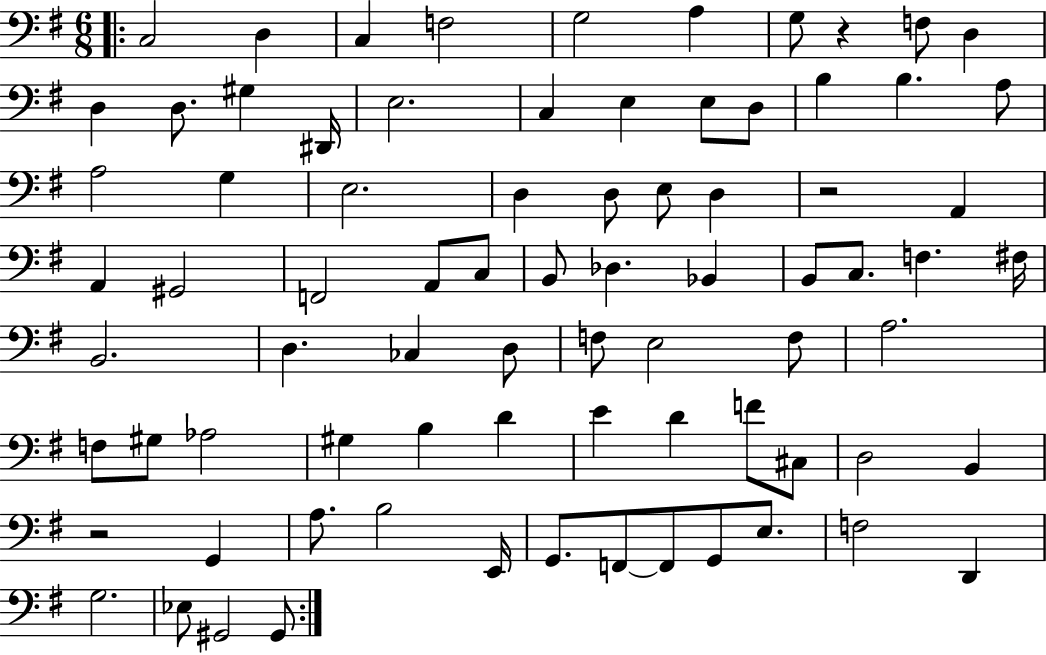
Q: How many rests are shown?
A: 3